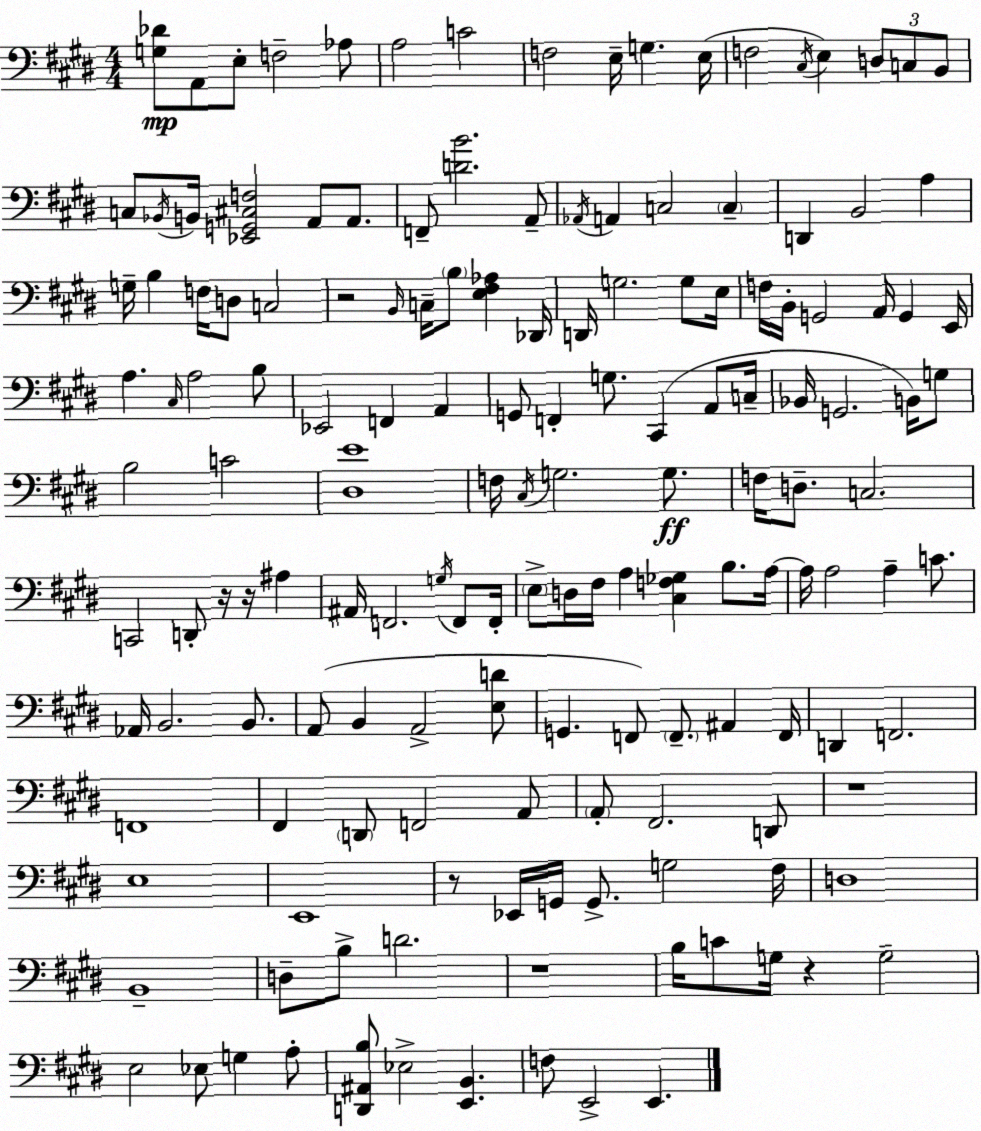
X:1
T:
M:4/4
L:1/8
K:E clef=bass
!mp![=G,_D] A,, .E, !tenuto!=F,4 _A, | A,4 =C4 | =F,4 !tenuto!E,/2 =G,3 (E,/2 | =F,4 {/C,/2} E,2) (3=D, =C, B,, |
=C, {/_B,,/2} =B,,/2 [_E,,=G,,^C,=F,]4 A,, A,,3/2 | !tenuto!=F,, [=DB]6 !tenuto!A,, | {/_A,,/2} =A,,2 =C,4 !tenuto!=C,2 | =D,,2 B,,4 A,2 |
!tenuto!=G,/2 B,2 =F,/2 =D, =C,4 | z4 {B,,/2} !tenuto!=C,/2 B, [E,F,_A,]2 _D,,/2 | =D,,/2 =G,6 =G, E,/2 | =F,/2 .B,,/2 =G,,4 A,,/2 =G,,2 E,,/2 |
A,3 {C,/2} A,4 B, | _E,,4 =F,,2 A,,2 | =G,, .=F,,2 =G,3/2 (C,,2 A,, !tenuto!=C,/2 | _B,,/2 =G,,6 =B,,/2) =G, |
B,4 =C4 | [D,E]8 | =F,/2 {/C,/2} =G,6 !ff!=G,3/2 | =F,/2 !tenuto!=D,3/2 =C,6 |
=C,,4 .=D,, z/2 z/2 ^A,2 | ^A,,/2 =F,,6 {/=G,/2} =F,, .=F,,/2 | !accent!E, =D,/2 F,/2 A,2 [C,=F,_G,]2 B,3/2 A,/2- | A,/2 A,4 !tenuto!A,2 =C3/2 |
_A,,/2 B,,6 B,,3/2 | (A,, B,,2 !accent!A,,4 [E,=D] | =G,,3 =F,,) !tenuto!=F,,3/2 ^A,,2 =F,,/2 | =D,,2 =F,,6 |
=F,,8 | F,,2 =D,, =F,,4 A,, | .A,, F,,6 =D,, | z8 |
E,8 | E,,8 | z _E,,/2 =G,,/2 !accent!=G,,3/2 =G,4 F,/2 | =D,8 |
!tenuto!B,,8 | !tenuto!=D, !accent!B, =D6 | z8 | B,/2 =C =G,/2 z2 !tenuto!=G,4 |
E,4 _E, =G,2 .A, | [=D,,^A,,B,] !accent!_E,4 [=E,,B,,]3 | =F, !accent!E,,4 E,,3 |]